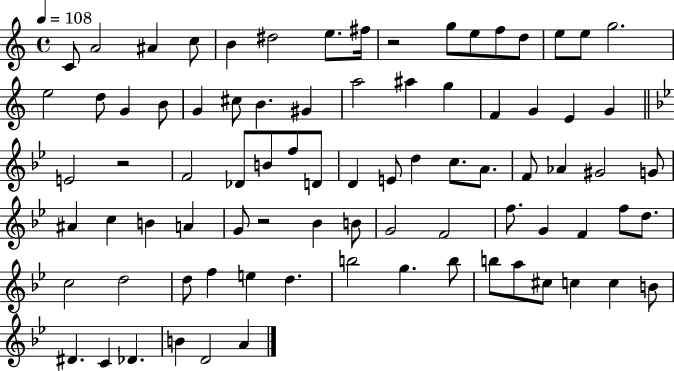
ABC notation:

X:1
T:
M:C
L:1/8
Q:1/4=108
K:C
C A4 ^A2 c | B2 ^d4 e3/2 ^f/2 | z4 g e f d | e e g6 |
e4 d G2 B | G2 ^c B3 ^G2 | a4 ^a2 g2 | F2 G2 E2 G2 ||
K:Bb
=E4 z4 | F4 _D =B f =D | D2 =E d2 c3/2 A3/2 | F _A2 ^G4 =G |
^A2 c2 =B2 =A2 | G z4 B2 =B | G4 F4 | f3/2 G2 F2 f d3/2 |
c4 d4 | d f2 =e2 d3 | =b4 g3 =b | =b a ^c =c2 =c2 =B |
^D3 C2 _D3 | =B2 D4 A2 |]